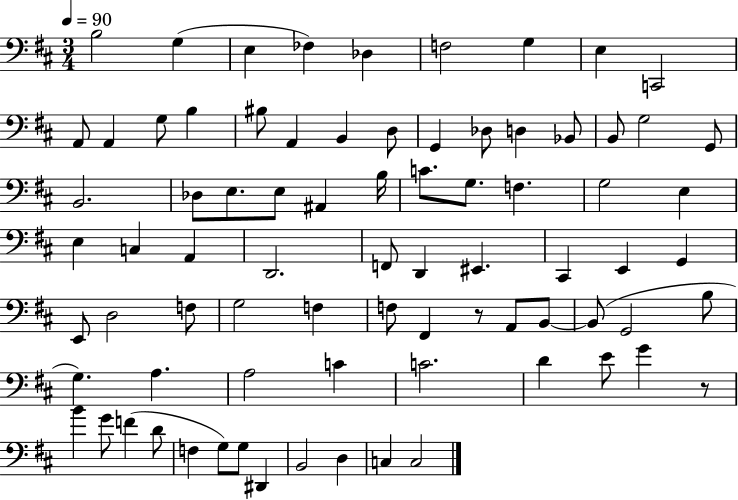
{
  \clef bass
  \numericTimeSignature
  \time 3/4
  \key d \major
  \tempo 4 = 90
  b2 g4( | e4 fes4) des4 | f2 g4 | e4 c,2 | \break a,8 a,4 g8 b4 | bis8 a,4 b,4 d8 | g,4 des8 d4 bes,8 | b,8 g2 g,8 | \break b,2. | des8 e8. e8 ais,4 b16 | c'8. g8. f4. | g2 e4 | \break e4 c4 a,4 | d,2. | f,8 d,4 eis,4. | cis,4 e,4 g,4 | \break e,8 d2 f8 | g2 f4 | f8 fis,4 r8 a,8 b,8~ | b,8( g,2 b8 | \break g4.) a4. | a2 c'4 | c'2. | d'4 e'8 g'4 r8 | \break b'4 g'8 f'4( d'8 | f4 g8) g8 dis,4 | b,2 d4 | c4 c2 | \break \bar "|."
}